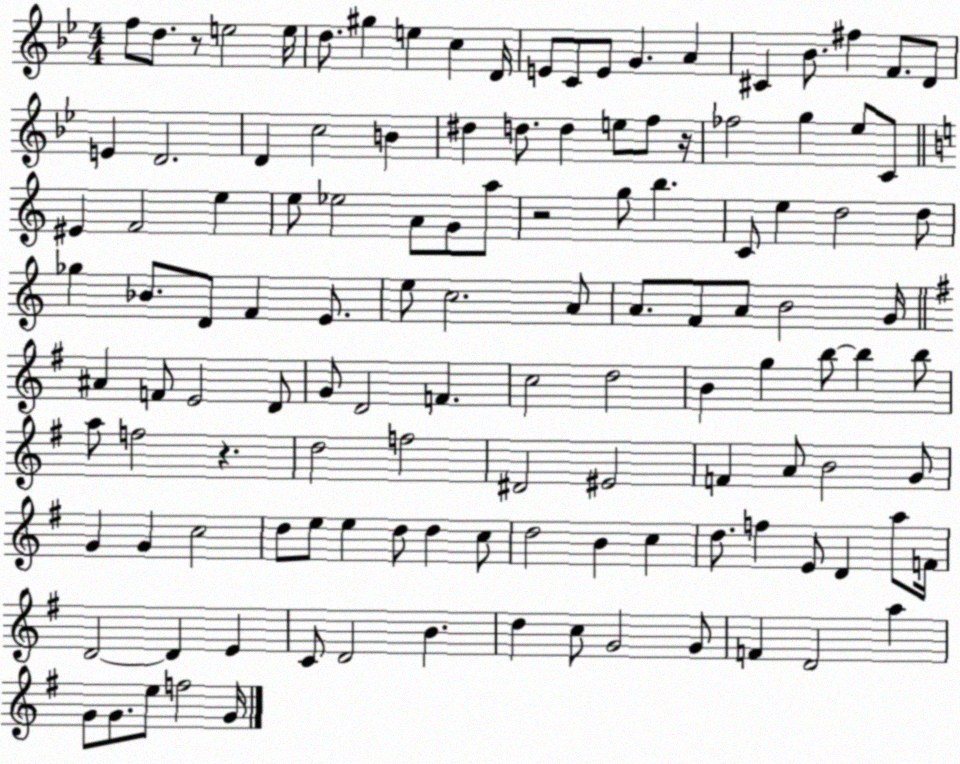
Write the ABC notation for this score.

X:1
T:
M:4/4
L:1/8
K:Bb
f d3/2 z =e4 =e/2 | d3/2 ^g2 =e2 c2 D/2 | =E C =E G3 A2 | ^C2 B3/2 ^f2 =F3/2 D |
=E2 D6 | D2 c4 =B2 | ^d2 =d3/2 =d2 =e f z/2 | _f4 g2 e C ||
K:Am
^E2 F4 =e2 | e _e4 A G a | z4 g b3 | C e2 d4 d |
_g2 _B3/2 D F2 E3/2 | e c6 A | A3/2 F A B4 G/2 ||
K:G
^A2 =F E4 D | G D4 =F3 | c4 d4 | B2 g2 b- b2 b |
a =f4 z3 | d4 =f4 | ^D4 ^E4 | =F2 A B4 G |
G2 G2 c4 | d e e2 d d2 c | d4 B2 c2 | d3/2 =f2 E D2 a =F/2 |
D4- D2 E2 | C D4 B3 | d2 c G4 G | =F2 D4 a2 |
G G3/2 e =f4 G/2 |]